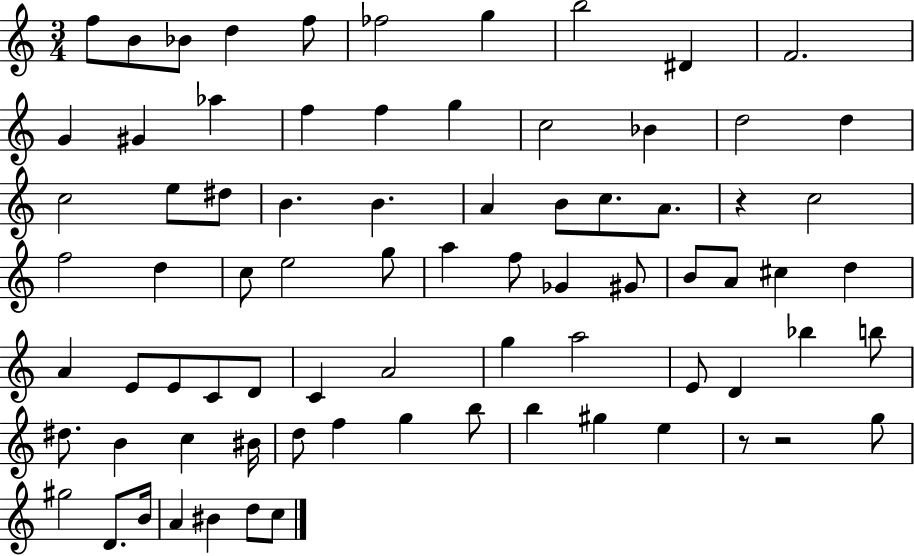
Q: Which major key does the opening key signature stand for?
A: C major